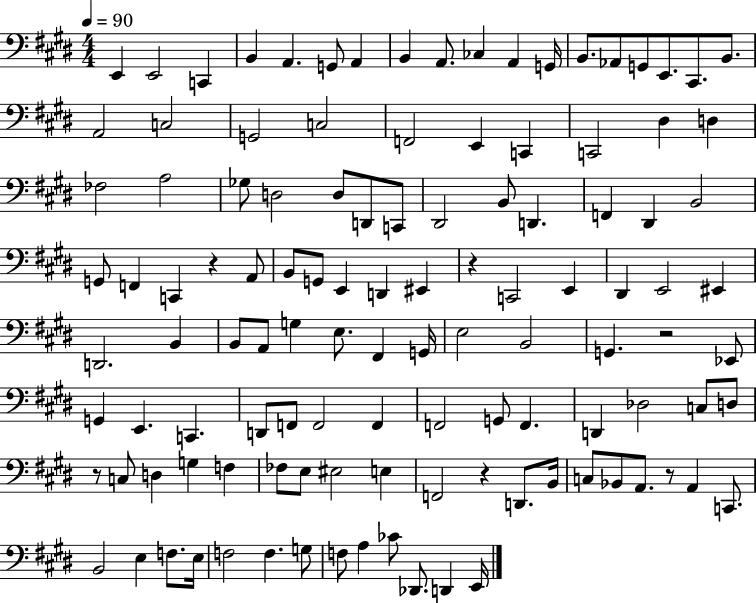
X:1
T:
M:4/4
L:1/8
Q:1/4=90
K:E clef=bass
E,,2 E,,4 =C,,2 | B,,2 A,,3 =G,, A,,2 | B,,2 A,,3/2 _C,2 A,,2 =G,,/2 | B,,3/2 _A,, =G,, E,,3/2 C,,3/2 B,,3/2 |
A,,4 =C,4 | =G,,4 =C,4 | =F,,4 E,,2 =C,,2 | =C,,4 D,2 =D,2 |
_F,4 A,4 | _G, =D,4 =D, =D,, =C,, | D,,4 B,, =D,,3 | =F,,2 D,,2 B,,4 |
=G,, =F,,2 =C,,2 z2 A,, | B,, =G,, E,,2 =D,,2 ^E,,2 | z2 =C,,4 E,,2 | D,,2 E,,4 ^E,,2 |
=D,,6 B,,2 | B,, A,, =G,2 E,3/2 F,,2 =G,,/2 | E,4 B,,4 | =G,,3 z4 _E,, |
=G,,2 E,,3 =C,,3 | =D,, =F,, =F,,4 =F,,2 | =F,,4 =G,, =F,,3 | =D,,2 _D,4 =C, =D, |
z =C, =D,2 =G,2 =F,2 | _F, E, ^E,4 =E,2 | =F,,4 z2 =D,,3/2 B,,/2 | =C, _B,, A,,3/2 z A,,2 =C,,3/2 |
B,,4 E,2 =F,3/2 E,/2 | =F,4 =F,3 =G, | =F, A,2 _C _D,,3/2 =D,,2 E,,/2 |]